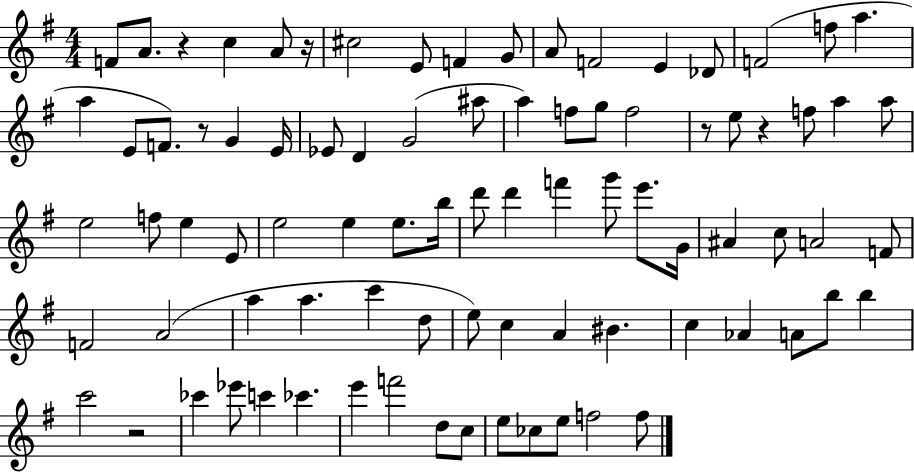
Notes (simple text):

F4/e A4/e. R/q C5/q A4/e R/s C#5/h E4/e F4/q G4/e A4/e F4/h E4/q Db4/e F4/h F5/e A5/q. A5/q E4/e F4/e. R/e G4/q E4/s Eb4/e D4/q G4/h A#5/e A5/q F5/e G5/e F5/h R/e E5/e R/q F5/e A5/q A5/e E5/h F5/e E5/q E4/e E5/h E5/q E5/e. B5/s D6/e D6/q F6/q G6/e E6/e. G4/s A#4/q C5/e A4/h F4/e F4/h A4/h A5/q A5/q. C6/q D5/e E5/e C5/q A4/q B#4/q. C5/q Ab4/q A4/e B5/e B5/q C6/h R/h Cb6/q Eb6/e C6/q Cb6/q. E6/q F6/h D5/e C5/e E5/e Cb5/e E5/e F5/h F5/e